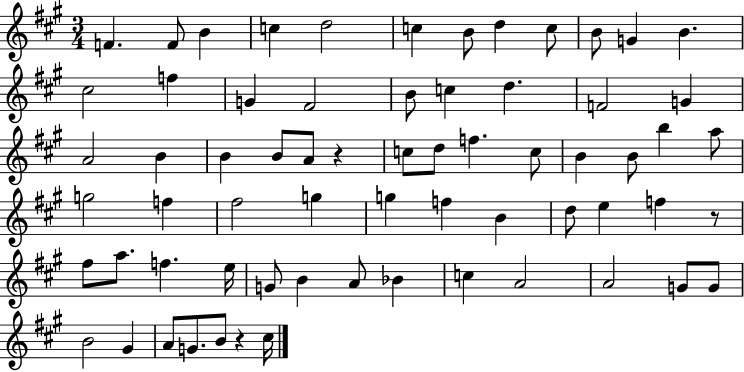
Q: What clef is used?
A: treble